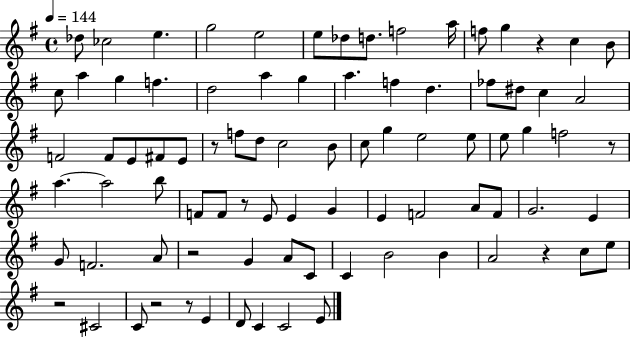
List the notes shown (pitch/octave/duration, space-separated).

Db5/e Cb5/h E5/q. G5/h E5/h E5/e Db5/e D5/e. F5/h A5/s F5/e G5/q R/q C5/q B4/e C5/e A5/q G5/q F5/q. D5/h A5/q G5/q A5/q. F5/q D5/q. Fb5/e D#5/e C5/q A4/h F4/h F4/e E4/e F#4/e E4/e R/e F5/e D5/e C5/h B4/e C5/e G5/q E5/h E5/e E5/e G5/q F5/h R/e A5/q. A5/h B5/e F4/e F4/e R/e E4/e E4/q G4/q E4/q F4/h A4/e F4/e G4/h. E4/q G4/e F4/h. A4/e R/h G4/q A4/e C4/e C4/q B4/h B4/q A4/h R/q C5/e E5/e R/h C#4/h C4/e R/h R/e E4/q D4/e C4/q C4/h E4/e